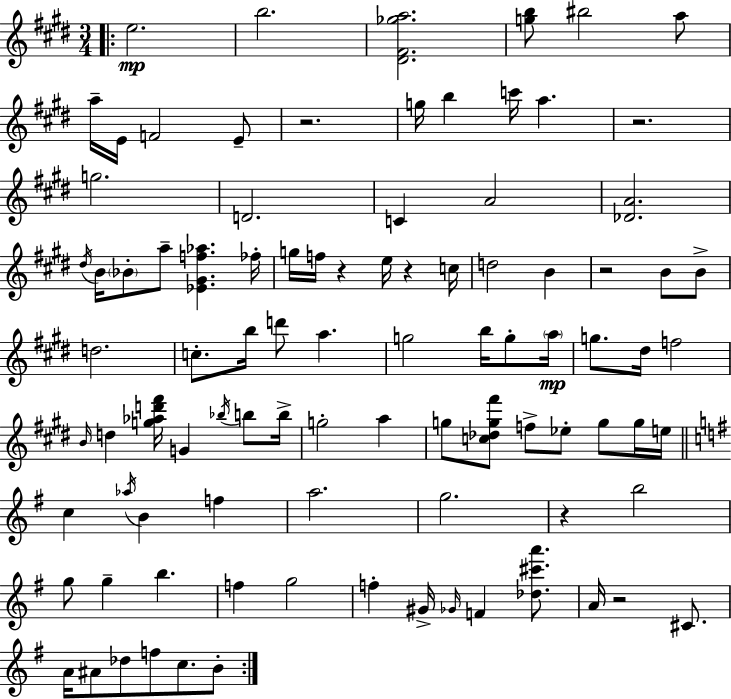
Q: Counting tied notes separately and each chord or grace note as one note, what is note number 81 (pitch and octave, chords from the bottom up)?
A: A4